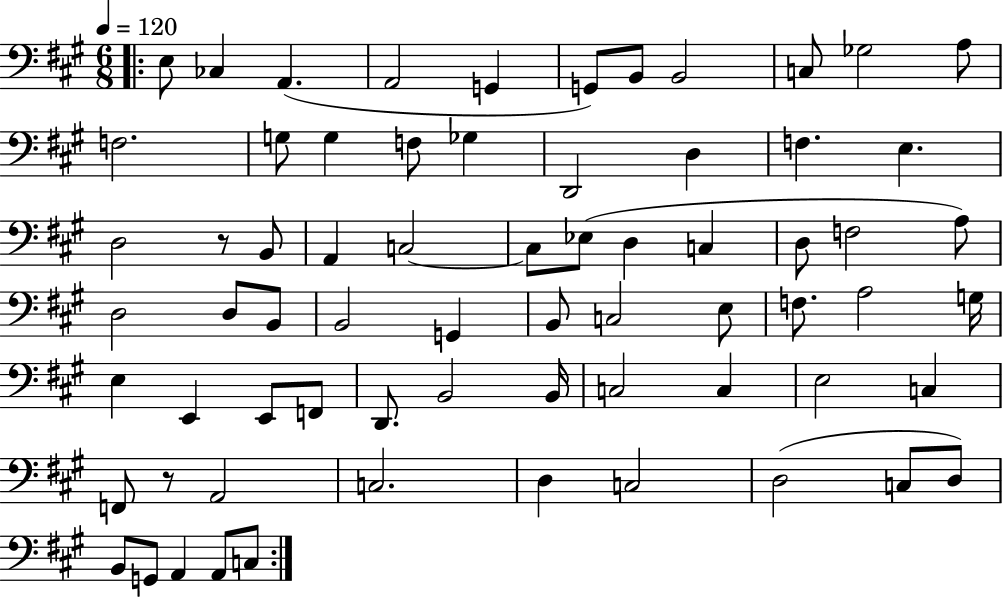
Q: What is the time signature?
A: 6/8